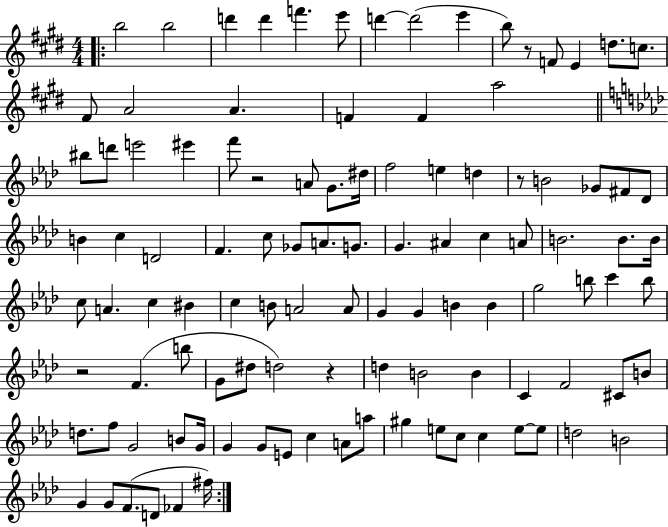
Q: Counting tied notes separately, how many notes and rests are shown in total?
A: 108